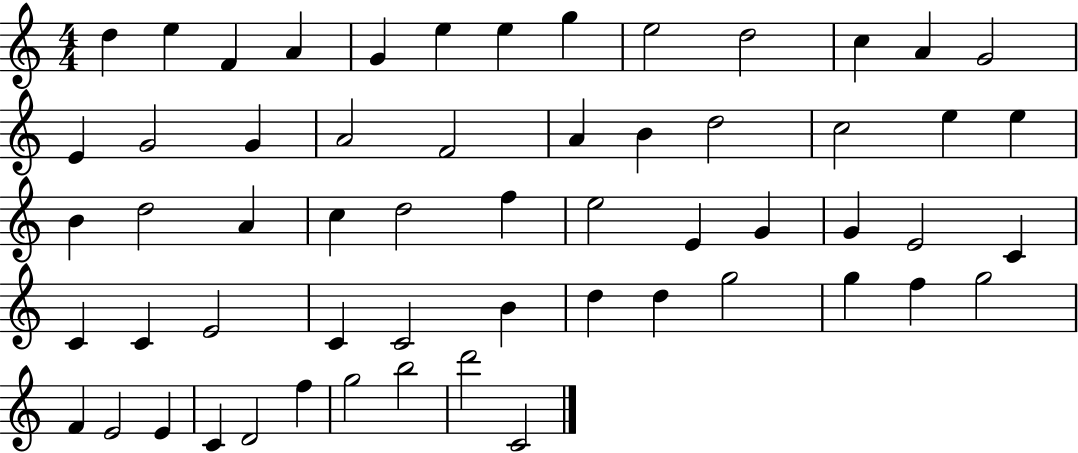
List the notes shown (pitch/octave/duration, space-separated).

D5/q E5/q F4/q A4/q G4/q E5/q E5/q G5/q E5/h D5/h C5/q A4/q G4/h E4/q G4/h G4/q A4/h F4/h A4/q B4/q D5/h C5/h E5/q E5/q B4/q D5/h A4/q C5/q D5/h F5/q E5/h E4/q G4/q G4/q E4/h C4/q C4/q C4/q E4/h C4/q C4/h B4/q D5/q D5/q G5/h G5/q F5/q G5/h F4/q E4/h E4/q C4/q D4/h F5/q G5/h B5/h D6/h C4/h